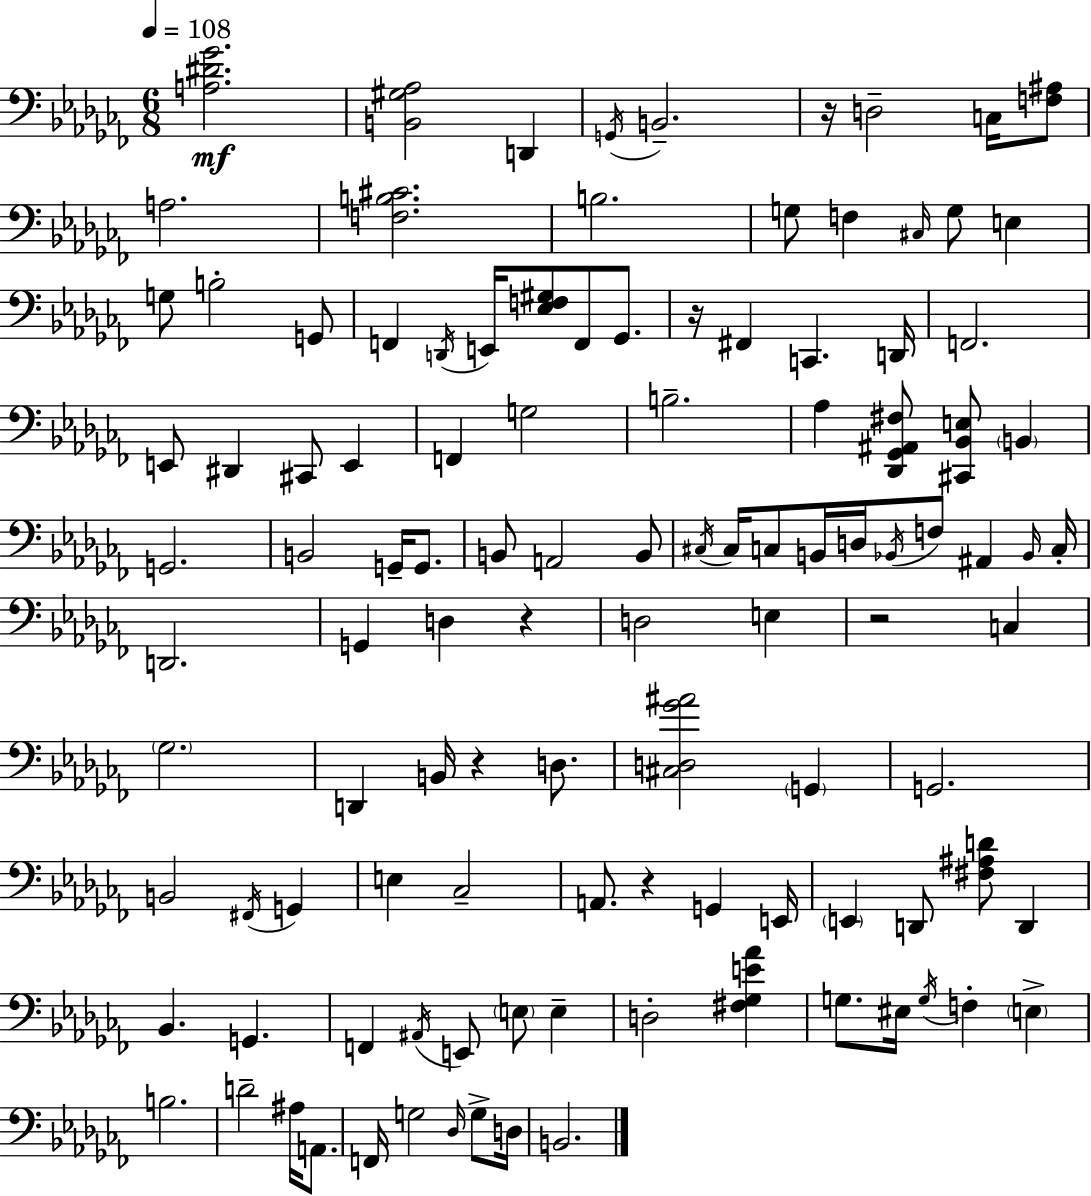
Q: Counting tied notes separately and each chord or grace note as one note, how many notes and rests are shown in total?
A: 112